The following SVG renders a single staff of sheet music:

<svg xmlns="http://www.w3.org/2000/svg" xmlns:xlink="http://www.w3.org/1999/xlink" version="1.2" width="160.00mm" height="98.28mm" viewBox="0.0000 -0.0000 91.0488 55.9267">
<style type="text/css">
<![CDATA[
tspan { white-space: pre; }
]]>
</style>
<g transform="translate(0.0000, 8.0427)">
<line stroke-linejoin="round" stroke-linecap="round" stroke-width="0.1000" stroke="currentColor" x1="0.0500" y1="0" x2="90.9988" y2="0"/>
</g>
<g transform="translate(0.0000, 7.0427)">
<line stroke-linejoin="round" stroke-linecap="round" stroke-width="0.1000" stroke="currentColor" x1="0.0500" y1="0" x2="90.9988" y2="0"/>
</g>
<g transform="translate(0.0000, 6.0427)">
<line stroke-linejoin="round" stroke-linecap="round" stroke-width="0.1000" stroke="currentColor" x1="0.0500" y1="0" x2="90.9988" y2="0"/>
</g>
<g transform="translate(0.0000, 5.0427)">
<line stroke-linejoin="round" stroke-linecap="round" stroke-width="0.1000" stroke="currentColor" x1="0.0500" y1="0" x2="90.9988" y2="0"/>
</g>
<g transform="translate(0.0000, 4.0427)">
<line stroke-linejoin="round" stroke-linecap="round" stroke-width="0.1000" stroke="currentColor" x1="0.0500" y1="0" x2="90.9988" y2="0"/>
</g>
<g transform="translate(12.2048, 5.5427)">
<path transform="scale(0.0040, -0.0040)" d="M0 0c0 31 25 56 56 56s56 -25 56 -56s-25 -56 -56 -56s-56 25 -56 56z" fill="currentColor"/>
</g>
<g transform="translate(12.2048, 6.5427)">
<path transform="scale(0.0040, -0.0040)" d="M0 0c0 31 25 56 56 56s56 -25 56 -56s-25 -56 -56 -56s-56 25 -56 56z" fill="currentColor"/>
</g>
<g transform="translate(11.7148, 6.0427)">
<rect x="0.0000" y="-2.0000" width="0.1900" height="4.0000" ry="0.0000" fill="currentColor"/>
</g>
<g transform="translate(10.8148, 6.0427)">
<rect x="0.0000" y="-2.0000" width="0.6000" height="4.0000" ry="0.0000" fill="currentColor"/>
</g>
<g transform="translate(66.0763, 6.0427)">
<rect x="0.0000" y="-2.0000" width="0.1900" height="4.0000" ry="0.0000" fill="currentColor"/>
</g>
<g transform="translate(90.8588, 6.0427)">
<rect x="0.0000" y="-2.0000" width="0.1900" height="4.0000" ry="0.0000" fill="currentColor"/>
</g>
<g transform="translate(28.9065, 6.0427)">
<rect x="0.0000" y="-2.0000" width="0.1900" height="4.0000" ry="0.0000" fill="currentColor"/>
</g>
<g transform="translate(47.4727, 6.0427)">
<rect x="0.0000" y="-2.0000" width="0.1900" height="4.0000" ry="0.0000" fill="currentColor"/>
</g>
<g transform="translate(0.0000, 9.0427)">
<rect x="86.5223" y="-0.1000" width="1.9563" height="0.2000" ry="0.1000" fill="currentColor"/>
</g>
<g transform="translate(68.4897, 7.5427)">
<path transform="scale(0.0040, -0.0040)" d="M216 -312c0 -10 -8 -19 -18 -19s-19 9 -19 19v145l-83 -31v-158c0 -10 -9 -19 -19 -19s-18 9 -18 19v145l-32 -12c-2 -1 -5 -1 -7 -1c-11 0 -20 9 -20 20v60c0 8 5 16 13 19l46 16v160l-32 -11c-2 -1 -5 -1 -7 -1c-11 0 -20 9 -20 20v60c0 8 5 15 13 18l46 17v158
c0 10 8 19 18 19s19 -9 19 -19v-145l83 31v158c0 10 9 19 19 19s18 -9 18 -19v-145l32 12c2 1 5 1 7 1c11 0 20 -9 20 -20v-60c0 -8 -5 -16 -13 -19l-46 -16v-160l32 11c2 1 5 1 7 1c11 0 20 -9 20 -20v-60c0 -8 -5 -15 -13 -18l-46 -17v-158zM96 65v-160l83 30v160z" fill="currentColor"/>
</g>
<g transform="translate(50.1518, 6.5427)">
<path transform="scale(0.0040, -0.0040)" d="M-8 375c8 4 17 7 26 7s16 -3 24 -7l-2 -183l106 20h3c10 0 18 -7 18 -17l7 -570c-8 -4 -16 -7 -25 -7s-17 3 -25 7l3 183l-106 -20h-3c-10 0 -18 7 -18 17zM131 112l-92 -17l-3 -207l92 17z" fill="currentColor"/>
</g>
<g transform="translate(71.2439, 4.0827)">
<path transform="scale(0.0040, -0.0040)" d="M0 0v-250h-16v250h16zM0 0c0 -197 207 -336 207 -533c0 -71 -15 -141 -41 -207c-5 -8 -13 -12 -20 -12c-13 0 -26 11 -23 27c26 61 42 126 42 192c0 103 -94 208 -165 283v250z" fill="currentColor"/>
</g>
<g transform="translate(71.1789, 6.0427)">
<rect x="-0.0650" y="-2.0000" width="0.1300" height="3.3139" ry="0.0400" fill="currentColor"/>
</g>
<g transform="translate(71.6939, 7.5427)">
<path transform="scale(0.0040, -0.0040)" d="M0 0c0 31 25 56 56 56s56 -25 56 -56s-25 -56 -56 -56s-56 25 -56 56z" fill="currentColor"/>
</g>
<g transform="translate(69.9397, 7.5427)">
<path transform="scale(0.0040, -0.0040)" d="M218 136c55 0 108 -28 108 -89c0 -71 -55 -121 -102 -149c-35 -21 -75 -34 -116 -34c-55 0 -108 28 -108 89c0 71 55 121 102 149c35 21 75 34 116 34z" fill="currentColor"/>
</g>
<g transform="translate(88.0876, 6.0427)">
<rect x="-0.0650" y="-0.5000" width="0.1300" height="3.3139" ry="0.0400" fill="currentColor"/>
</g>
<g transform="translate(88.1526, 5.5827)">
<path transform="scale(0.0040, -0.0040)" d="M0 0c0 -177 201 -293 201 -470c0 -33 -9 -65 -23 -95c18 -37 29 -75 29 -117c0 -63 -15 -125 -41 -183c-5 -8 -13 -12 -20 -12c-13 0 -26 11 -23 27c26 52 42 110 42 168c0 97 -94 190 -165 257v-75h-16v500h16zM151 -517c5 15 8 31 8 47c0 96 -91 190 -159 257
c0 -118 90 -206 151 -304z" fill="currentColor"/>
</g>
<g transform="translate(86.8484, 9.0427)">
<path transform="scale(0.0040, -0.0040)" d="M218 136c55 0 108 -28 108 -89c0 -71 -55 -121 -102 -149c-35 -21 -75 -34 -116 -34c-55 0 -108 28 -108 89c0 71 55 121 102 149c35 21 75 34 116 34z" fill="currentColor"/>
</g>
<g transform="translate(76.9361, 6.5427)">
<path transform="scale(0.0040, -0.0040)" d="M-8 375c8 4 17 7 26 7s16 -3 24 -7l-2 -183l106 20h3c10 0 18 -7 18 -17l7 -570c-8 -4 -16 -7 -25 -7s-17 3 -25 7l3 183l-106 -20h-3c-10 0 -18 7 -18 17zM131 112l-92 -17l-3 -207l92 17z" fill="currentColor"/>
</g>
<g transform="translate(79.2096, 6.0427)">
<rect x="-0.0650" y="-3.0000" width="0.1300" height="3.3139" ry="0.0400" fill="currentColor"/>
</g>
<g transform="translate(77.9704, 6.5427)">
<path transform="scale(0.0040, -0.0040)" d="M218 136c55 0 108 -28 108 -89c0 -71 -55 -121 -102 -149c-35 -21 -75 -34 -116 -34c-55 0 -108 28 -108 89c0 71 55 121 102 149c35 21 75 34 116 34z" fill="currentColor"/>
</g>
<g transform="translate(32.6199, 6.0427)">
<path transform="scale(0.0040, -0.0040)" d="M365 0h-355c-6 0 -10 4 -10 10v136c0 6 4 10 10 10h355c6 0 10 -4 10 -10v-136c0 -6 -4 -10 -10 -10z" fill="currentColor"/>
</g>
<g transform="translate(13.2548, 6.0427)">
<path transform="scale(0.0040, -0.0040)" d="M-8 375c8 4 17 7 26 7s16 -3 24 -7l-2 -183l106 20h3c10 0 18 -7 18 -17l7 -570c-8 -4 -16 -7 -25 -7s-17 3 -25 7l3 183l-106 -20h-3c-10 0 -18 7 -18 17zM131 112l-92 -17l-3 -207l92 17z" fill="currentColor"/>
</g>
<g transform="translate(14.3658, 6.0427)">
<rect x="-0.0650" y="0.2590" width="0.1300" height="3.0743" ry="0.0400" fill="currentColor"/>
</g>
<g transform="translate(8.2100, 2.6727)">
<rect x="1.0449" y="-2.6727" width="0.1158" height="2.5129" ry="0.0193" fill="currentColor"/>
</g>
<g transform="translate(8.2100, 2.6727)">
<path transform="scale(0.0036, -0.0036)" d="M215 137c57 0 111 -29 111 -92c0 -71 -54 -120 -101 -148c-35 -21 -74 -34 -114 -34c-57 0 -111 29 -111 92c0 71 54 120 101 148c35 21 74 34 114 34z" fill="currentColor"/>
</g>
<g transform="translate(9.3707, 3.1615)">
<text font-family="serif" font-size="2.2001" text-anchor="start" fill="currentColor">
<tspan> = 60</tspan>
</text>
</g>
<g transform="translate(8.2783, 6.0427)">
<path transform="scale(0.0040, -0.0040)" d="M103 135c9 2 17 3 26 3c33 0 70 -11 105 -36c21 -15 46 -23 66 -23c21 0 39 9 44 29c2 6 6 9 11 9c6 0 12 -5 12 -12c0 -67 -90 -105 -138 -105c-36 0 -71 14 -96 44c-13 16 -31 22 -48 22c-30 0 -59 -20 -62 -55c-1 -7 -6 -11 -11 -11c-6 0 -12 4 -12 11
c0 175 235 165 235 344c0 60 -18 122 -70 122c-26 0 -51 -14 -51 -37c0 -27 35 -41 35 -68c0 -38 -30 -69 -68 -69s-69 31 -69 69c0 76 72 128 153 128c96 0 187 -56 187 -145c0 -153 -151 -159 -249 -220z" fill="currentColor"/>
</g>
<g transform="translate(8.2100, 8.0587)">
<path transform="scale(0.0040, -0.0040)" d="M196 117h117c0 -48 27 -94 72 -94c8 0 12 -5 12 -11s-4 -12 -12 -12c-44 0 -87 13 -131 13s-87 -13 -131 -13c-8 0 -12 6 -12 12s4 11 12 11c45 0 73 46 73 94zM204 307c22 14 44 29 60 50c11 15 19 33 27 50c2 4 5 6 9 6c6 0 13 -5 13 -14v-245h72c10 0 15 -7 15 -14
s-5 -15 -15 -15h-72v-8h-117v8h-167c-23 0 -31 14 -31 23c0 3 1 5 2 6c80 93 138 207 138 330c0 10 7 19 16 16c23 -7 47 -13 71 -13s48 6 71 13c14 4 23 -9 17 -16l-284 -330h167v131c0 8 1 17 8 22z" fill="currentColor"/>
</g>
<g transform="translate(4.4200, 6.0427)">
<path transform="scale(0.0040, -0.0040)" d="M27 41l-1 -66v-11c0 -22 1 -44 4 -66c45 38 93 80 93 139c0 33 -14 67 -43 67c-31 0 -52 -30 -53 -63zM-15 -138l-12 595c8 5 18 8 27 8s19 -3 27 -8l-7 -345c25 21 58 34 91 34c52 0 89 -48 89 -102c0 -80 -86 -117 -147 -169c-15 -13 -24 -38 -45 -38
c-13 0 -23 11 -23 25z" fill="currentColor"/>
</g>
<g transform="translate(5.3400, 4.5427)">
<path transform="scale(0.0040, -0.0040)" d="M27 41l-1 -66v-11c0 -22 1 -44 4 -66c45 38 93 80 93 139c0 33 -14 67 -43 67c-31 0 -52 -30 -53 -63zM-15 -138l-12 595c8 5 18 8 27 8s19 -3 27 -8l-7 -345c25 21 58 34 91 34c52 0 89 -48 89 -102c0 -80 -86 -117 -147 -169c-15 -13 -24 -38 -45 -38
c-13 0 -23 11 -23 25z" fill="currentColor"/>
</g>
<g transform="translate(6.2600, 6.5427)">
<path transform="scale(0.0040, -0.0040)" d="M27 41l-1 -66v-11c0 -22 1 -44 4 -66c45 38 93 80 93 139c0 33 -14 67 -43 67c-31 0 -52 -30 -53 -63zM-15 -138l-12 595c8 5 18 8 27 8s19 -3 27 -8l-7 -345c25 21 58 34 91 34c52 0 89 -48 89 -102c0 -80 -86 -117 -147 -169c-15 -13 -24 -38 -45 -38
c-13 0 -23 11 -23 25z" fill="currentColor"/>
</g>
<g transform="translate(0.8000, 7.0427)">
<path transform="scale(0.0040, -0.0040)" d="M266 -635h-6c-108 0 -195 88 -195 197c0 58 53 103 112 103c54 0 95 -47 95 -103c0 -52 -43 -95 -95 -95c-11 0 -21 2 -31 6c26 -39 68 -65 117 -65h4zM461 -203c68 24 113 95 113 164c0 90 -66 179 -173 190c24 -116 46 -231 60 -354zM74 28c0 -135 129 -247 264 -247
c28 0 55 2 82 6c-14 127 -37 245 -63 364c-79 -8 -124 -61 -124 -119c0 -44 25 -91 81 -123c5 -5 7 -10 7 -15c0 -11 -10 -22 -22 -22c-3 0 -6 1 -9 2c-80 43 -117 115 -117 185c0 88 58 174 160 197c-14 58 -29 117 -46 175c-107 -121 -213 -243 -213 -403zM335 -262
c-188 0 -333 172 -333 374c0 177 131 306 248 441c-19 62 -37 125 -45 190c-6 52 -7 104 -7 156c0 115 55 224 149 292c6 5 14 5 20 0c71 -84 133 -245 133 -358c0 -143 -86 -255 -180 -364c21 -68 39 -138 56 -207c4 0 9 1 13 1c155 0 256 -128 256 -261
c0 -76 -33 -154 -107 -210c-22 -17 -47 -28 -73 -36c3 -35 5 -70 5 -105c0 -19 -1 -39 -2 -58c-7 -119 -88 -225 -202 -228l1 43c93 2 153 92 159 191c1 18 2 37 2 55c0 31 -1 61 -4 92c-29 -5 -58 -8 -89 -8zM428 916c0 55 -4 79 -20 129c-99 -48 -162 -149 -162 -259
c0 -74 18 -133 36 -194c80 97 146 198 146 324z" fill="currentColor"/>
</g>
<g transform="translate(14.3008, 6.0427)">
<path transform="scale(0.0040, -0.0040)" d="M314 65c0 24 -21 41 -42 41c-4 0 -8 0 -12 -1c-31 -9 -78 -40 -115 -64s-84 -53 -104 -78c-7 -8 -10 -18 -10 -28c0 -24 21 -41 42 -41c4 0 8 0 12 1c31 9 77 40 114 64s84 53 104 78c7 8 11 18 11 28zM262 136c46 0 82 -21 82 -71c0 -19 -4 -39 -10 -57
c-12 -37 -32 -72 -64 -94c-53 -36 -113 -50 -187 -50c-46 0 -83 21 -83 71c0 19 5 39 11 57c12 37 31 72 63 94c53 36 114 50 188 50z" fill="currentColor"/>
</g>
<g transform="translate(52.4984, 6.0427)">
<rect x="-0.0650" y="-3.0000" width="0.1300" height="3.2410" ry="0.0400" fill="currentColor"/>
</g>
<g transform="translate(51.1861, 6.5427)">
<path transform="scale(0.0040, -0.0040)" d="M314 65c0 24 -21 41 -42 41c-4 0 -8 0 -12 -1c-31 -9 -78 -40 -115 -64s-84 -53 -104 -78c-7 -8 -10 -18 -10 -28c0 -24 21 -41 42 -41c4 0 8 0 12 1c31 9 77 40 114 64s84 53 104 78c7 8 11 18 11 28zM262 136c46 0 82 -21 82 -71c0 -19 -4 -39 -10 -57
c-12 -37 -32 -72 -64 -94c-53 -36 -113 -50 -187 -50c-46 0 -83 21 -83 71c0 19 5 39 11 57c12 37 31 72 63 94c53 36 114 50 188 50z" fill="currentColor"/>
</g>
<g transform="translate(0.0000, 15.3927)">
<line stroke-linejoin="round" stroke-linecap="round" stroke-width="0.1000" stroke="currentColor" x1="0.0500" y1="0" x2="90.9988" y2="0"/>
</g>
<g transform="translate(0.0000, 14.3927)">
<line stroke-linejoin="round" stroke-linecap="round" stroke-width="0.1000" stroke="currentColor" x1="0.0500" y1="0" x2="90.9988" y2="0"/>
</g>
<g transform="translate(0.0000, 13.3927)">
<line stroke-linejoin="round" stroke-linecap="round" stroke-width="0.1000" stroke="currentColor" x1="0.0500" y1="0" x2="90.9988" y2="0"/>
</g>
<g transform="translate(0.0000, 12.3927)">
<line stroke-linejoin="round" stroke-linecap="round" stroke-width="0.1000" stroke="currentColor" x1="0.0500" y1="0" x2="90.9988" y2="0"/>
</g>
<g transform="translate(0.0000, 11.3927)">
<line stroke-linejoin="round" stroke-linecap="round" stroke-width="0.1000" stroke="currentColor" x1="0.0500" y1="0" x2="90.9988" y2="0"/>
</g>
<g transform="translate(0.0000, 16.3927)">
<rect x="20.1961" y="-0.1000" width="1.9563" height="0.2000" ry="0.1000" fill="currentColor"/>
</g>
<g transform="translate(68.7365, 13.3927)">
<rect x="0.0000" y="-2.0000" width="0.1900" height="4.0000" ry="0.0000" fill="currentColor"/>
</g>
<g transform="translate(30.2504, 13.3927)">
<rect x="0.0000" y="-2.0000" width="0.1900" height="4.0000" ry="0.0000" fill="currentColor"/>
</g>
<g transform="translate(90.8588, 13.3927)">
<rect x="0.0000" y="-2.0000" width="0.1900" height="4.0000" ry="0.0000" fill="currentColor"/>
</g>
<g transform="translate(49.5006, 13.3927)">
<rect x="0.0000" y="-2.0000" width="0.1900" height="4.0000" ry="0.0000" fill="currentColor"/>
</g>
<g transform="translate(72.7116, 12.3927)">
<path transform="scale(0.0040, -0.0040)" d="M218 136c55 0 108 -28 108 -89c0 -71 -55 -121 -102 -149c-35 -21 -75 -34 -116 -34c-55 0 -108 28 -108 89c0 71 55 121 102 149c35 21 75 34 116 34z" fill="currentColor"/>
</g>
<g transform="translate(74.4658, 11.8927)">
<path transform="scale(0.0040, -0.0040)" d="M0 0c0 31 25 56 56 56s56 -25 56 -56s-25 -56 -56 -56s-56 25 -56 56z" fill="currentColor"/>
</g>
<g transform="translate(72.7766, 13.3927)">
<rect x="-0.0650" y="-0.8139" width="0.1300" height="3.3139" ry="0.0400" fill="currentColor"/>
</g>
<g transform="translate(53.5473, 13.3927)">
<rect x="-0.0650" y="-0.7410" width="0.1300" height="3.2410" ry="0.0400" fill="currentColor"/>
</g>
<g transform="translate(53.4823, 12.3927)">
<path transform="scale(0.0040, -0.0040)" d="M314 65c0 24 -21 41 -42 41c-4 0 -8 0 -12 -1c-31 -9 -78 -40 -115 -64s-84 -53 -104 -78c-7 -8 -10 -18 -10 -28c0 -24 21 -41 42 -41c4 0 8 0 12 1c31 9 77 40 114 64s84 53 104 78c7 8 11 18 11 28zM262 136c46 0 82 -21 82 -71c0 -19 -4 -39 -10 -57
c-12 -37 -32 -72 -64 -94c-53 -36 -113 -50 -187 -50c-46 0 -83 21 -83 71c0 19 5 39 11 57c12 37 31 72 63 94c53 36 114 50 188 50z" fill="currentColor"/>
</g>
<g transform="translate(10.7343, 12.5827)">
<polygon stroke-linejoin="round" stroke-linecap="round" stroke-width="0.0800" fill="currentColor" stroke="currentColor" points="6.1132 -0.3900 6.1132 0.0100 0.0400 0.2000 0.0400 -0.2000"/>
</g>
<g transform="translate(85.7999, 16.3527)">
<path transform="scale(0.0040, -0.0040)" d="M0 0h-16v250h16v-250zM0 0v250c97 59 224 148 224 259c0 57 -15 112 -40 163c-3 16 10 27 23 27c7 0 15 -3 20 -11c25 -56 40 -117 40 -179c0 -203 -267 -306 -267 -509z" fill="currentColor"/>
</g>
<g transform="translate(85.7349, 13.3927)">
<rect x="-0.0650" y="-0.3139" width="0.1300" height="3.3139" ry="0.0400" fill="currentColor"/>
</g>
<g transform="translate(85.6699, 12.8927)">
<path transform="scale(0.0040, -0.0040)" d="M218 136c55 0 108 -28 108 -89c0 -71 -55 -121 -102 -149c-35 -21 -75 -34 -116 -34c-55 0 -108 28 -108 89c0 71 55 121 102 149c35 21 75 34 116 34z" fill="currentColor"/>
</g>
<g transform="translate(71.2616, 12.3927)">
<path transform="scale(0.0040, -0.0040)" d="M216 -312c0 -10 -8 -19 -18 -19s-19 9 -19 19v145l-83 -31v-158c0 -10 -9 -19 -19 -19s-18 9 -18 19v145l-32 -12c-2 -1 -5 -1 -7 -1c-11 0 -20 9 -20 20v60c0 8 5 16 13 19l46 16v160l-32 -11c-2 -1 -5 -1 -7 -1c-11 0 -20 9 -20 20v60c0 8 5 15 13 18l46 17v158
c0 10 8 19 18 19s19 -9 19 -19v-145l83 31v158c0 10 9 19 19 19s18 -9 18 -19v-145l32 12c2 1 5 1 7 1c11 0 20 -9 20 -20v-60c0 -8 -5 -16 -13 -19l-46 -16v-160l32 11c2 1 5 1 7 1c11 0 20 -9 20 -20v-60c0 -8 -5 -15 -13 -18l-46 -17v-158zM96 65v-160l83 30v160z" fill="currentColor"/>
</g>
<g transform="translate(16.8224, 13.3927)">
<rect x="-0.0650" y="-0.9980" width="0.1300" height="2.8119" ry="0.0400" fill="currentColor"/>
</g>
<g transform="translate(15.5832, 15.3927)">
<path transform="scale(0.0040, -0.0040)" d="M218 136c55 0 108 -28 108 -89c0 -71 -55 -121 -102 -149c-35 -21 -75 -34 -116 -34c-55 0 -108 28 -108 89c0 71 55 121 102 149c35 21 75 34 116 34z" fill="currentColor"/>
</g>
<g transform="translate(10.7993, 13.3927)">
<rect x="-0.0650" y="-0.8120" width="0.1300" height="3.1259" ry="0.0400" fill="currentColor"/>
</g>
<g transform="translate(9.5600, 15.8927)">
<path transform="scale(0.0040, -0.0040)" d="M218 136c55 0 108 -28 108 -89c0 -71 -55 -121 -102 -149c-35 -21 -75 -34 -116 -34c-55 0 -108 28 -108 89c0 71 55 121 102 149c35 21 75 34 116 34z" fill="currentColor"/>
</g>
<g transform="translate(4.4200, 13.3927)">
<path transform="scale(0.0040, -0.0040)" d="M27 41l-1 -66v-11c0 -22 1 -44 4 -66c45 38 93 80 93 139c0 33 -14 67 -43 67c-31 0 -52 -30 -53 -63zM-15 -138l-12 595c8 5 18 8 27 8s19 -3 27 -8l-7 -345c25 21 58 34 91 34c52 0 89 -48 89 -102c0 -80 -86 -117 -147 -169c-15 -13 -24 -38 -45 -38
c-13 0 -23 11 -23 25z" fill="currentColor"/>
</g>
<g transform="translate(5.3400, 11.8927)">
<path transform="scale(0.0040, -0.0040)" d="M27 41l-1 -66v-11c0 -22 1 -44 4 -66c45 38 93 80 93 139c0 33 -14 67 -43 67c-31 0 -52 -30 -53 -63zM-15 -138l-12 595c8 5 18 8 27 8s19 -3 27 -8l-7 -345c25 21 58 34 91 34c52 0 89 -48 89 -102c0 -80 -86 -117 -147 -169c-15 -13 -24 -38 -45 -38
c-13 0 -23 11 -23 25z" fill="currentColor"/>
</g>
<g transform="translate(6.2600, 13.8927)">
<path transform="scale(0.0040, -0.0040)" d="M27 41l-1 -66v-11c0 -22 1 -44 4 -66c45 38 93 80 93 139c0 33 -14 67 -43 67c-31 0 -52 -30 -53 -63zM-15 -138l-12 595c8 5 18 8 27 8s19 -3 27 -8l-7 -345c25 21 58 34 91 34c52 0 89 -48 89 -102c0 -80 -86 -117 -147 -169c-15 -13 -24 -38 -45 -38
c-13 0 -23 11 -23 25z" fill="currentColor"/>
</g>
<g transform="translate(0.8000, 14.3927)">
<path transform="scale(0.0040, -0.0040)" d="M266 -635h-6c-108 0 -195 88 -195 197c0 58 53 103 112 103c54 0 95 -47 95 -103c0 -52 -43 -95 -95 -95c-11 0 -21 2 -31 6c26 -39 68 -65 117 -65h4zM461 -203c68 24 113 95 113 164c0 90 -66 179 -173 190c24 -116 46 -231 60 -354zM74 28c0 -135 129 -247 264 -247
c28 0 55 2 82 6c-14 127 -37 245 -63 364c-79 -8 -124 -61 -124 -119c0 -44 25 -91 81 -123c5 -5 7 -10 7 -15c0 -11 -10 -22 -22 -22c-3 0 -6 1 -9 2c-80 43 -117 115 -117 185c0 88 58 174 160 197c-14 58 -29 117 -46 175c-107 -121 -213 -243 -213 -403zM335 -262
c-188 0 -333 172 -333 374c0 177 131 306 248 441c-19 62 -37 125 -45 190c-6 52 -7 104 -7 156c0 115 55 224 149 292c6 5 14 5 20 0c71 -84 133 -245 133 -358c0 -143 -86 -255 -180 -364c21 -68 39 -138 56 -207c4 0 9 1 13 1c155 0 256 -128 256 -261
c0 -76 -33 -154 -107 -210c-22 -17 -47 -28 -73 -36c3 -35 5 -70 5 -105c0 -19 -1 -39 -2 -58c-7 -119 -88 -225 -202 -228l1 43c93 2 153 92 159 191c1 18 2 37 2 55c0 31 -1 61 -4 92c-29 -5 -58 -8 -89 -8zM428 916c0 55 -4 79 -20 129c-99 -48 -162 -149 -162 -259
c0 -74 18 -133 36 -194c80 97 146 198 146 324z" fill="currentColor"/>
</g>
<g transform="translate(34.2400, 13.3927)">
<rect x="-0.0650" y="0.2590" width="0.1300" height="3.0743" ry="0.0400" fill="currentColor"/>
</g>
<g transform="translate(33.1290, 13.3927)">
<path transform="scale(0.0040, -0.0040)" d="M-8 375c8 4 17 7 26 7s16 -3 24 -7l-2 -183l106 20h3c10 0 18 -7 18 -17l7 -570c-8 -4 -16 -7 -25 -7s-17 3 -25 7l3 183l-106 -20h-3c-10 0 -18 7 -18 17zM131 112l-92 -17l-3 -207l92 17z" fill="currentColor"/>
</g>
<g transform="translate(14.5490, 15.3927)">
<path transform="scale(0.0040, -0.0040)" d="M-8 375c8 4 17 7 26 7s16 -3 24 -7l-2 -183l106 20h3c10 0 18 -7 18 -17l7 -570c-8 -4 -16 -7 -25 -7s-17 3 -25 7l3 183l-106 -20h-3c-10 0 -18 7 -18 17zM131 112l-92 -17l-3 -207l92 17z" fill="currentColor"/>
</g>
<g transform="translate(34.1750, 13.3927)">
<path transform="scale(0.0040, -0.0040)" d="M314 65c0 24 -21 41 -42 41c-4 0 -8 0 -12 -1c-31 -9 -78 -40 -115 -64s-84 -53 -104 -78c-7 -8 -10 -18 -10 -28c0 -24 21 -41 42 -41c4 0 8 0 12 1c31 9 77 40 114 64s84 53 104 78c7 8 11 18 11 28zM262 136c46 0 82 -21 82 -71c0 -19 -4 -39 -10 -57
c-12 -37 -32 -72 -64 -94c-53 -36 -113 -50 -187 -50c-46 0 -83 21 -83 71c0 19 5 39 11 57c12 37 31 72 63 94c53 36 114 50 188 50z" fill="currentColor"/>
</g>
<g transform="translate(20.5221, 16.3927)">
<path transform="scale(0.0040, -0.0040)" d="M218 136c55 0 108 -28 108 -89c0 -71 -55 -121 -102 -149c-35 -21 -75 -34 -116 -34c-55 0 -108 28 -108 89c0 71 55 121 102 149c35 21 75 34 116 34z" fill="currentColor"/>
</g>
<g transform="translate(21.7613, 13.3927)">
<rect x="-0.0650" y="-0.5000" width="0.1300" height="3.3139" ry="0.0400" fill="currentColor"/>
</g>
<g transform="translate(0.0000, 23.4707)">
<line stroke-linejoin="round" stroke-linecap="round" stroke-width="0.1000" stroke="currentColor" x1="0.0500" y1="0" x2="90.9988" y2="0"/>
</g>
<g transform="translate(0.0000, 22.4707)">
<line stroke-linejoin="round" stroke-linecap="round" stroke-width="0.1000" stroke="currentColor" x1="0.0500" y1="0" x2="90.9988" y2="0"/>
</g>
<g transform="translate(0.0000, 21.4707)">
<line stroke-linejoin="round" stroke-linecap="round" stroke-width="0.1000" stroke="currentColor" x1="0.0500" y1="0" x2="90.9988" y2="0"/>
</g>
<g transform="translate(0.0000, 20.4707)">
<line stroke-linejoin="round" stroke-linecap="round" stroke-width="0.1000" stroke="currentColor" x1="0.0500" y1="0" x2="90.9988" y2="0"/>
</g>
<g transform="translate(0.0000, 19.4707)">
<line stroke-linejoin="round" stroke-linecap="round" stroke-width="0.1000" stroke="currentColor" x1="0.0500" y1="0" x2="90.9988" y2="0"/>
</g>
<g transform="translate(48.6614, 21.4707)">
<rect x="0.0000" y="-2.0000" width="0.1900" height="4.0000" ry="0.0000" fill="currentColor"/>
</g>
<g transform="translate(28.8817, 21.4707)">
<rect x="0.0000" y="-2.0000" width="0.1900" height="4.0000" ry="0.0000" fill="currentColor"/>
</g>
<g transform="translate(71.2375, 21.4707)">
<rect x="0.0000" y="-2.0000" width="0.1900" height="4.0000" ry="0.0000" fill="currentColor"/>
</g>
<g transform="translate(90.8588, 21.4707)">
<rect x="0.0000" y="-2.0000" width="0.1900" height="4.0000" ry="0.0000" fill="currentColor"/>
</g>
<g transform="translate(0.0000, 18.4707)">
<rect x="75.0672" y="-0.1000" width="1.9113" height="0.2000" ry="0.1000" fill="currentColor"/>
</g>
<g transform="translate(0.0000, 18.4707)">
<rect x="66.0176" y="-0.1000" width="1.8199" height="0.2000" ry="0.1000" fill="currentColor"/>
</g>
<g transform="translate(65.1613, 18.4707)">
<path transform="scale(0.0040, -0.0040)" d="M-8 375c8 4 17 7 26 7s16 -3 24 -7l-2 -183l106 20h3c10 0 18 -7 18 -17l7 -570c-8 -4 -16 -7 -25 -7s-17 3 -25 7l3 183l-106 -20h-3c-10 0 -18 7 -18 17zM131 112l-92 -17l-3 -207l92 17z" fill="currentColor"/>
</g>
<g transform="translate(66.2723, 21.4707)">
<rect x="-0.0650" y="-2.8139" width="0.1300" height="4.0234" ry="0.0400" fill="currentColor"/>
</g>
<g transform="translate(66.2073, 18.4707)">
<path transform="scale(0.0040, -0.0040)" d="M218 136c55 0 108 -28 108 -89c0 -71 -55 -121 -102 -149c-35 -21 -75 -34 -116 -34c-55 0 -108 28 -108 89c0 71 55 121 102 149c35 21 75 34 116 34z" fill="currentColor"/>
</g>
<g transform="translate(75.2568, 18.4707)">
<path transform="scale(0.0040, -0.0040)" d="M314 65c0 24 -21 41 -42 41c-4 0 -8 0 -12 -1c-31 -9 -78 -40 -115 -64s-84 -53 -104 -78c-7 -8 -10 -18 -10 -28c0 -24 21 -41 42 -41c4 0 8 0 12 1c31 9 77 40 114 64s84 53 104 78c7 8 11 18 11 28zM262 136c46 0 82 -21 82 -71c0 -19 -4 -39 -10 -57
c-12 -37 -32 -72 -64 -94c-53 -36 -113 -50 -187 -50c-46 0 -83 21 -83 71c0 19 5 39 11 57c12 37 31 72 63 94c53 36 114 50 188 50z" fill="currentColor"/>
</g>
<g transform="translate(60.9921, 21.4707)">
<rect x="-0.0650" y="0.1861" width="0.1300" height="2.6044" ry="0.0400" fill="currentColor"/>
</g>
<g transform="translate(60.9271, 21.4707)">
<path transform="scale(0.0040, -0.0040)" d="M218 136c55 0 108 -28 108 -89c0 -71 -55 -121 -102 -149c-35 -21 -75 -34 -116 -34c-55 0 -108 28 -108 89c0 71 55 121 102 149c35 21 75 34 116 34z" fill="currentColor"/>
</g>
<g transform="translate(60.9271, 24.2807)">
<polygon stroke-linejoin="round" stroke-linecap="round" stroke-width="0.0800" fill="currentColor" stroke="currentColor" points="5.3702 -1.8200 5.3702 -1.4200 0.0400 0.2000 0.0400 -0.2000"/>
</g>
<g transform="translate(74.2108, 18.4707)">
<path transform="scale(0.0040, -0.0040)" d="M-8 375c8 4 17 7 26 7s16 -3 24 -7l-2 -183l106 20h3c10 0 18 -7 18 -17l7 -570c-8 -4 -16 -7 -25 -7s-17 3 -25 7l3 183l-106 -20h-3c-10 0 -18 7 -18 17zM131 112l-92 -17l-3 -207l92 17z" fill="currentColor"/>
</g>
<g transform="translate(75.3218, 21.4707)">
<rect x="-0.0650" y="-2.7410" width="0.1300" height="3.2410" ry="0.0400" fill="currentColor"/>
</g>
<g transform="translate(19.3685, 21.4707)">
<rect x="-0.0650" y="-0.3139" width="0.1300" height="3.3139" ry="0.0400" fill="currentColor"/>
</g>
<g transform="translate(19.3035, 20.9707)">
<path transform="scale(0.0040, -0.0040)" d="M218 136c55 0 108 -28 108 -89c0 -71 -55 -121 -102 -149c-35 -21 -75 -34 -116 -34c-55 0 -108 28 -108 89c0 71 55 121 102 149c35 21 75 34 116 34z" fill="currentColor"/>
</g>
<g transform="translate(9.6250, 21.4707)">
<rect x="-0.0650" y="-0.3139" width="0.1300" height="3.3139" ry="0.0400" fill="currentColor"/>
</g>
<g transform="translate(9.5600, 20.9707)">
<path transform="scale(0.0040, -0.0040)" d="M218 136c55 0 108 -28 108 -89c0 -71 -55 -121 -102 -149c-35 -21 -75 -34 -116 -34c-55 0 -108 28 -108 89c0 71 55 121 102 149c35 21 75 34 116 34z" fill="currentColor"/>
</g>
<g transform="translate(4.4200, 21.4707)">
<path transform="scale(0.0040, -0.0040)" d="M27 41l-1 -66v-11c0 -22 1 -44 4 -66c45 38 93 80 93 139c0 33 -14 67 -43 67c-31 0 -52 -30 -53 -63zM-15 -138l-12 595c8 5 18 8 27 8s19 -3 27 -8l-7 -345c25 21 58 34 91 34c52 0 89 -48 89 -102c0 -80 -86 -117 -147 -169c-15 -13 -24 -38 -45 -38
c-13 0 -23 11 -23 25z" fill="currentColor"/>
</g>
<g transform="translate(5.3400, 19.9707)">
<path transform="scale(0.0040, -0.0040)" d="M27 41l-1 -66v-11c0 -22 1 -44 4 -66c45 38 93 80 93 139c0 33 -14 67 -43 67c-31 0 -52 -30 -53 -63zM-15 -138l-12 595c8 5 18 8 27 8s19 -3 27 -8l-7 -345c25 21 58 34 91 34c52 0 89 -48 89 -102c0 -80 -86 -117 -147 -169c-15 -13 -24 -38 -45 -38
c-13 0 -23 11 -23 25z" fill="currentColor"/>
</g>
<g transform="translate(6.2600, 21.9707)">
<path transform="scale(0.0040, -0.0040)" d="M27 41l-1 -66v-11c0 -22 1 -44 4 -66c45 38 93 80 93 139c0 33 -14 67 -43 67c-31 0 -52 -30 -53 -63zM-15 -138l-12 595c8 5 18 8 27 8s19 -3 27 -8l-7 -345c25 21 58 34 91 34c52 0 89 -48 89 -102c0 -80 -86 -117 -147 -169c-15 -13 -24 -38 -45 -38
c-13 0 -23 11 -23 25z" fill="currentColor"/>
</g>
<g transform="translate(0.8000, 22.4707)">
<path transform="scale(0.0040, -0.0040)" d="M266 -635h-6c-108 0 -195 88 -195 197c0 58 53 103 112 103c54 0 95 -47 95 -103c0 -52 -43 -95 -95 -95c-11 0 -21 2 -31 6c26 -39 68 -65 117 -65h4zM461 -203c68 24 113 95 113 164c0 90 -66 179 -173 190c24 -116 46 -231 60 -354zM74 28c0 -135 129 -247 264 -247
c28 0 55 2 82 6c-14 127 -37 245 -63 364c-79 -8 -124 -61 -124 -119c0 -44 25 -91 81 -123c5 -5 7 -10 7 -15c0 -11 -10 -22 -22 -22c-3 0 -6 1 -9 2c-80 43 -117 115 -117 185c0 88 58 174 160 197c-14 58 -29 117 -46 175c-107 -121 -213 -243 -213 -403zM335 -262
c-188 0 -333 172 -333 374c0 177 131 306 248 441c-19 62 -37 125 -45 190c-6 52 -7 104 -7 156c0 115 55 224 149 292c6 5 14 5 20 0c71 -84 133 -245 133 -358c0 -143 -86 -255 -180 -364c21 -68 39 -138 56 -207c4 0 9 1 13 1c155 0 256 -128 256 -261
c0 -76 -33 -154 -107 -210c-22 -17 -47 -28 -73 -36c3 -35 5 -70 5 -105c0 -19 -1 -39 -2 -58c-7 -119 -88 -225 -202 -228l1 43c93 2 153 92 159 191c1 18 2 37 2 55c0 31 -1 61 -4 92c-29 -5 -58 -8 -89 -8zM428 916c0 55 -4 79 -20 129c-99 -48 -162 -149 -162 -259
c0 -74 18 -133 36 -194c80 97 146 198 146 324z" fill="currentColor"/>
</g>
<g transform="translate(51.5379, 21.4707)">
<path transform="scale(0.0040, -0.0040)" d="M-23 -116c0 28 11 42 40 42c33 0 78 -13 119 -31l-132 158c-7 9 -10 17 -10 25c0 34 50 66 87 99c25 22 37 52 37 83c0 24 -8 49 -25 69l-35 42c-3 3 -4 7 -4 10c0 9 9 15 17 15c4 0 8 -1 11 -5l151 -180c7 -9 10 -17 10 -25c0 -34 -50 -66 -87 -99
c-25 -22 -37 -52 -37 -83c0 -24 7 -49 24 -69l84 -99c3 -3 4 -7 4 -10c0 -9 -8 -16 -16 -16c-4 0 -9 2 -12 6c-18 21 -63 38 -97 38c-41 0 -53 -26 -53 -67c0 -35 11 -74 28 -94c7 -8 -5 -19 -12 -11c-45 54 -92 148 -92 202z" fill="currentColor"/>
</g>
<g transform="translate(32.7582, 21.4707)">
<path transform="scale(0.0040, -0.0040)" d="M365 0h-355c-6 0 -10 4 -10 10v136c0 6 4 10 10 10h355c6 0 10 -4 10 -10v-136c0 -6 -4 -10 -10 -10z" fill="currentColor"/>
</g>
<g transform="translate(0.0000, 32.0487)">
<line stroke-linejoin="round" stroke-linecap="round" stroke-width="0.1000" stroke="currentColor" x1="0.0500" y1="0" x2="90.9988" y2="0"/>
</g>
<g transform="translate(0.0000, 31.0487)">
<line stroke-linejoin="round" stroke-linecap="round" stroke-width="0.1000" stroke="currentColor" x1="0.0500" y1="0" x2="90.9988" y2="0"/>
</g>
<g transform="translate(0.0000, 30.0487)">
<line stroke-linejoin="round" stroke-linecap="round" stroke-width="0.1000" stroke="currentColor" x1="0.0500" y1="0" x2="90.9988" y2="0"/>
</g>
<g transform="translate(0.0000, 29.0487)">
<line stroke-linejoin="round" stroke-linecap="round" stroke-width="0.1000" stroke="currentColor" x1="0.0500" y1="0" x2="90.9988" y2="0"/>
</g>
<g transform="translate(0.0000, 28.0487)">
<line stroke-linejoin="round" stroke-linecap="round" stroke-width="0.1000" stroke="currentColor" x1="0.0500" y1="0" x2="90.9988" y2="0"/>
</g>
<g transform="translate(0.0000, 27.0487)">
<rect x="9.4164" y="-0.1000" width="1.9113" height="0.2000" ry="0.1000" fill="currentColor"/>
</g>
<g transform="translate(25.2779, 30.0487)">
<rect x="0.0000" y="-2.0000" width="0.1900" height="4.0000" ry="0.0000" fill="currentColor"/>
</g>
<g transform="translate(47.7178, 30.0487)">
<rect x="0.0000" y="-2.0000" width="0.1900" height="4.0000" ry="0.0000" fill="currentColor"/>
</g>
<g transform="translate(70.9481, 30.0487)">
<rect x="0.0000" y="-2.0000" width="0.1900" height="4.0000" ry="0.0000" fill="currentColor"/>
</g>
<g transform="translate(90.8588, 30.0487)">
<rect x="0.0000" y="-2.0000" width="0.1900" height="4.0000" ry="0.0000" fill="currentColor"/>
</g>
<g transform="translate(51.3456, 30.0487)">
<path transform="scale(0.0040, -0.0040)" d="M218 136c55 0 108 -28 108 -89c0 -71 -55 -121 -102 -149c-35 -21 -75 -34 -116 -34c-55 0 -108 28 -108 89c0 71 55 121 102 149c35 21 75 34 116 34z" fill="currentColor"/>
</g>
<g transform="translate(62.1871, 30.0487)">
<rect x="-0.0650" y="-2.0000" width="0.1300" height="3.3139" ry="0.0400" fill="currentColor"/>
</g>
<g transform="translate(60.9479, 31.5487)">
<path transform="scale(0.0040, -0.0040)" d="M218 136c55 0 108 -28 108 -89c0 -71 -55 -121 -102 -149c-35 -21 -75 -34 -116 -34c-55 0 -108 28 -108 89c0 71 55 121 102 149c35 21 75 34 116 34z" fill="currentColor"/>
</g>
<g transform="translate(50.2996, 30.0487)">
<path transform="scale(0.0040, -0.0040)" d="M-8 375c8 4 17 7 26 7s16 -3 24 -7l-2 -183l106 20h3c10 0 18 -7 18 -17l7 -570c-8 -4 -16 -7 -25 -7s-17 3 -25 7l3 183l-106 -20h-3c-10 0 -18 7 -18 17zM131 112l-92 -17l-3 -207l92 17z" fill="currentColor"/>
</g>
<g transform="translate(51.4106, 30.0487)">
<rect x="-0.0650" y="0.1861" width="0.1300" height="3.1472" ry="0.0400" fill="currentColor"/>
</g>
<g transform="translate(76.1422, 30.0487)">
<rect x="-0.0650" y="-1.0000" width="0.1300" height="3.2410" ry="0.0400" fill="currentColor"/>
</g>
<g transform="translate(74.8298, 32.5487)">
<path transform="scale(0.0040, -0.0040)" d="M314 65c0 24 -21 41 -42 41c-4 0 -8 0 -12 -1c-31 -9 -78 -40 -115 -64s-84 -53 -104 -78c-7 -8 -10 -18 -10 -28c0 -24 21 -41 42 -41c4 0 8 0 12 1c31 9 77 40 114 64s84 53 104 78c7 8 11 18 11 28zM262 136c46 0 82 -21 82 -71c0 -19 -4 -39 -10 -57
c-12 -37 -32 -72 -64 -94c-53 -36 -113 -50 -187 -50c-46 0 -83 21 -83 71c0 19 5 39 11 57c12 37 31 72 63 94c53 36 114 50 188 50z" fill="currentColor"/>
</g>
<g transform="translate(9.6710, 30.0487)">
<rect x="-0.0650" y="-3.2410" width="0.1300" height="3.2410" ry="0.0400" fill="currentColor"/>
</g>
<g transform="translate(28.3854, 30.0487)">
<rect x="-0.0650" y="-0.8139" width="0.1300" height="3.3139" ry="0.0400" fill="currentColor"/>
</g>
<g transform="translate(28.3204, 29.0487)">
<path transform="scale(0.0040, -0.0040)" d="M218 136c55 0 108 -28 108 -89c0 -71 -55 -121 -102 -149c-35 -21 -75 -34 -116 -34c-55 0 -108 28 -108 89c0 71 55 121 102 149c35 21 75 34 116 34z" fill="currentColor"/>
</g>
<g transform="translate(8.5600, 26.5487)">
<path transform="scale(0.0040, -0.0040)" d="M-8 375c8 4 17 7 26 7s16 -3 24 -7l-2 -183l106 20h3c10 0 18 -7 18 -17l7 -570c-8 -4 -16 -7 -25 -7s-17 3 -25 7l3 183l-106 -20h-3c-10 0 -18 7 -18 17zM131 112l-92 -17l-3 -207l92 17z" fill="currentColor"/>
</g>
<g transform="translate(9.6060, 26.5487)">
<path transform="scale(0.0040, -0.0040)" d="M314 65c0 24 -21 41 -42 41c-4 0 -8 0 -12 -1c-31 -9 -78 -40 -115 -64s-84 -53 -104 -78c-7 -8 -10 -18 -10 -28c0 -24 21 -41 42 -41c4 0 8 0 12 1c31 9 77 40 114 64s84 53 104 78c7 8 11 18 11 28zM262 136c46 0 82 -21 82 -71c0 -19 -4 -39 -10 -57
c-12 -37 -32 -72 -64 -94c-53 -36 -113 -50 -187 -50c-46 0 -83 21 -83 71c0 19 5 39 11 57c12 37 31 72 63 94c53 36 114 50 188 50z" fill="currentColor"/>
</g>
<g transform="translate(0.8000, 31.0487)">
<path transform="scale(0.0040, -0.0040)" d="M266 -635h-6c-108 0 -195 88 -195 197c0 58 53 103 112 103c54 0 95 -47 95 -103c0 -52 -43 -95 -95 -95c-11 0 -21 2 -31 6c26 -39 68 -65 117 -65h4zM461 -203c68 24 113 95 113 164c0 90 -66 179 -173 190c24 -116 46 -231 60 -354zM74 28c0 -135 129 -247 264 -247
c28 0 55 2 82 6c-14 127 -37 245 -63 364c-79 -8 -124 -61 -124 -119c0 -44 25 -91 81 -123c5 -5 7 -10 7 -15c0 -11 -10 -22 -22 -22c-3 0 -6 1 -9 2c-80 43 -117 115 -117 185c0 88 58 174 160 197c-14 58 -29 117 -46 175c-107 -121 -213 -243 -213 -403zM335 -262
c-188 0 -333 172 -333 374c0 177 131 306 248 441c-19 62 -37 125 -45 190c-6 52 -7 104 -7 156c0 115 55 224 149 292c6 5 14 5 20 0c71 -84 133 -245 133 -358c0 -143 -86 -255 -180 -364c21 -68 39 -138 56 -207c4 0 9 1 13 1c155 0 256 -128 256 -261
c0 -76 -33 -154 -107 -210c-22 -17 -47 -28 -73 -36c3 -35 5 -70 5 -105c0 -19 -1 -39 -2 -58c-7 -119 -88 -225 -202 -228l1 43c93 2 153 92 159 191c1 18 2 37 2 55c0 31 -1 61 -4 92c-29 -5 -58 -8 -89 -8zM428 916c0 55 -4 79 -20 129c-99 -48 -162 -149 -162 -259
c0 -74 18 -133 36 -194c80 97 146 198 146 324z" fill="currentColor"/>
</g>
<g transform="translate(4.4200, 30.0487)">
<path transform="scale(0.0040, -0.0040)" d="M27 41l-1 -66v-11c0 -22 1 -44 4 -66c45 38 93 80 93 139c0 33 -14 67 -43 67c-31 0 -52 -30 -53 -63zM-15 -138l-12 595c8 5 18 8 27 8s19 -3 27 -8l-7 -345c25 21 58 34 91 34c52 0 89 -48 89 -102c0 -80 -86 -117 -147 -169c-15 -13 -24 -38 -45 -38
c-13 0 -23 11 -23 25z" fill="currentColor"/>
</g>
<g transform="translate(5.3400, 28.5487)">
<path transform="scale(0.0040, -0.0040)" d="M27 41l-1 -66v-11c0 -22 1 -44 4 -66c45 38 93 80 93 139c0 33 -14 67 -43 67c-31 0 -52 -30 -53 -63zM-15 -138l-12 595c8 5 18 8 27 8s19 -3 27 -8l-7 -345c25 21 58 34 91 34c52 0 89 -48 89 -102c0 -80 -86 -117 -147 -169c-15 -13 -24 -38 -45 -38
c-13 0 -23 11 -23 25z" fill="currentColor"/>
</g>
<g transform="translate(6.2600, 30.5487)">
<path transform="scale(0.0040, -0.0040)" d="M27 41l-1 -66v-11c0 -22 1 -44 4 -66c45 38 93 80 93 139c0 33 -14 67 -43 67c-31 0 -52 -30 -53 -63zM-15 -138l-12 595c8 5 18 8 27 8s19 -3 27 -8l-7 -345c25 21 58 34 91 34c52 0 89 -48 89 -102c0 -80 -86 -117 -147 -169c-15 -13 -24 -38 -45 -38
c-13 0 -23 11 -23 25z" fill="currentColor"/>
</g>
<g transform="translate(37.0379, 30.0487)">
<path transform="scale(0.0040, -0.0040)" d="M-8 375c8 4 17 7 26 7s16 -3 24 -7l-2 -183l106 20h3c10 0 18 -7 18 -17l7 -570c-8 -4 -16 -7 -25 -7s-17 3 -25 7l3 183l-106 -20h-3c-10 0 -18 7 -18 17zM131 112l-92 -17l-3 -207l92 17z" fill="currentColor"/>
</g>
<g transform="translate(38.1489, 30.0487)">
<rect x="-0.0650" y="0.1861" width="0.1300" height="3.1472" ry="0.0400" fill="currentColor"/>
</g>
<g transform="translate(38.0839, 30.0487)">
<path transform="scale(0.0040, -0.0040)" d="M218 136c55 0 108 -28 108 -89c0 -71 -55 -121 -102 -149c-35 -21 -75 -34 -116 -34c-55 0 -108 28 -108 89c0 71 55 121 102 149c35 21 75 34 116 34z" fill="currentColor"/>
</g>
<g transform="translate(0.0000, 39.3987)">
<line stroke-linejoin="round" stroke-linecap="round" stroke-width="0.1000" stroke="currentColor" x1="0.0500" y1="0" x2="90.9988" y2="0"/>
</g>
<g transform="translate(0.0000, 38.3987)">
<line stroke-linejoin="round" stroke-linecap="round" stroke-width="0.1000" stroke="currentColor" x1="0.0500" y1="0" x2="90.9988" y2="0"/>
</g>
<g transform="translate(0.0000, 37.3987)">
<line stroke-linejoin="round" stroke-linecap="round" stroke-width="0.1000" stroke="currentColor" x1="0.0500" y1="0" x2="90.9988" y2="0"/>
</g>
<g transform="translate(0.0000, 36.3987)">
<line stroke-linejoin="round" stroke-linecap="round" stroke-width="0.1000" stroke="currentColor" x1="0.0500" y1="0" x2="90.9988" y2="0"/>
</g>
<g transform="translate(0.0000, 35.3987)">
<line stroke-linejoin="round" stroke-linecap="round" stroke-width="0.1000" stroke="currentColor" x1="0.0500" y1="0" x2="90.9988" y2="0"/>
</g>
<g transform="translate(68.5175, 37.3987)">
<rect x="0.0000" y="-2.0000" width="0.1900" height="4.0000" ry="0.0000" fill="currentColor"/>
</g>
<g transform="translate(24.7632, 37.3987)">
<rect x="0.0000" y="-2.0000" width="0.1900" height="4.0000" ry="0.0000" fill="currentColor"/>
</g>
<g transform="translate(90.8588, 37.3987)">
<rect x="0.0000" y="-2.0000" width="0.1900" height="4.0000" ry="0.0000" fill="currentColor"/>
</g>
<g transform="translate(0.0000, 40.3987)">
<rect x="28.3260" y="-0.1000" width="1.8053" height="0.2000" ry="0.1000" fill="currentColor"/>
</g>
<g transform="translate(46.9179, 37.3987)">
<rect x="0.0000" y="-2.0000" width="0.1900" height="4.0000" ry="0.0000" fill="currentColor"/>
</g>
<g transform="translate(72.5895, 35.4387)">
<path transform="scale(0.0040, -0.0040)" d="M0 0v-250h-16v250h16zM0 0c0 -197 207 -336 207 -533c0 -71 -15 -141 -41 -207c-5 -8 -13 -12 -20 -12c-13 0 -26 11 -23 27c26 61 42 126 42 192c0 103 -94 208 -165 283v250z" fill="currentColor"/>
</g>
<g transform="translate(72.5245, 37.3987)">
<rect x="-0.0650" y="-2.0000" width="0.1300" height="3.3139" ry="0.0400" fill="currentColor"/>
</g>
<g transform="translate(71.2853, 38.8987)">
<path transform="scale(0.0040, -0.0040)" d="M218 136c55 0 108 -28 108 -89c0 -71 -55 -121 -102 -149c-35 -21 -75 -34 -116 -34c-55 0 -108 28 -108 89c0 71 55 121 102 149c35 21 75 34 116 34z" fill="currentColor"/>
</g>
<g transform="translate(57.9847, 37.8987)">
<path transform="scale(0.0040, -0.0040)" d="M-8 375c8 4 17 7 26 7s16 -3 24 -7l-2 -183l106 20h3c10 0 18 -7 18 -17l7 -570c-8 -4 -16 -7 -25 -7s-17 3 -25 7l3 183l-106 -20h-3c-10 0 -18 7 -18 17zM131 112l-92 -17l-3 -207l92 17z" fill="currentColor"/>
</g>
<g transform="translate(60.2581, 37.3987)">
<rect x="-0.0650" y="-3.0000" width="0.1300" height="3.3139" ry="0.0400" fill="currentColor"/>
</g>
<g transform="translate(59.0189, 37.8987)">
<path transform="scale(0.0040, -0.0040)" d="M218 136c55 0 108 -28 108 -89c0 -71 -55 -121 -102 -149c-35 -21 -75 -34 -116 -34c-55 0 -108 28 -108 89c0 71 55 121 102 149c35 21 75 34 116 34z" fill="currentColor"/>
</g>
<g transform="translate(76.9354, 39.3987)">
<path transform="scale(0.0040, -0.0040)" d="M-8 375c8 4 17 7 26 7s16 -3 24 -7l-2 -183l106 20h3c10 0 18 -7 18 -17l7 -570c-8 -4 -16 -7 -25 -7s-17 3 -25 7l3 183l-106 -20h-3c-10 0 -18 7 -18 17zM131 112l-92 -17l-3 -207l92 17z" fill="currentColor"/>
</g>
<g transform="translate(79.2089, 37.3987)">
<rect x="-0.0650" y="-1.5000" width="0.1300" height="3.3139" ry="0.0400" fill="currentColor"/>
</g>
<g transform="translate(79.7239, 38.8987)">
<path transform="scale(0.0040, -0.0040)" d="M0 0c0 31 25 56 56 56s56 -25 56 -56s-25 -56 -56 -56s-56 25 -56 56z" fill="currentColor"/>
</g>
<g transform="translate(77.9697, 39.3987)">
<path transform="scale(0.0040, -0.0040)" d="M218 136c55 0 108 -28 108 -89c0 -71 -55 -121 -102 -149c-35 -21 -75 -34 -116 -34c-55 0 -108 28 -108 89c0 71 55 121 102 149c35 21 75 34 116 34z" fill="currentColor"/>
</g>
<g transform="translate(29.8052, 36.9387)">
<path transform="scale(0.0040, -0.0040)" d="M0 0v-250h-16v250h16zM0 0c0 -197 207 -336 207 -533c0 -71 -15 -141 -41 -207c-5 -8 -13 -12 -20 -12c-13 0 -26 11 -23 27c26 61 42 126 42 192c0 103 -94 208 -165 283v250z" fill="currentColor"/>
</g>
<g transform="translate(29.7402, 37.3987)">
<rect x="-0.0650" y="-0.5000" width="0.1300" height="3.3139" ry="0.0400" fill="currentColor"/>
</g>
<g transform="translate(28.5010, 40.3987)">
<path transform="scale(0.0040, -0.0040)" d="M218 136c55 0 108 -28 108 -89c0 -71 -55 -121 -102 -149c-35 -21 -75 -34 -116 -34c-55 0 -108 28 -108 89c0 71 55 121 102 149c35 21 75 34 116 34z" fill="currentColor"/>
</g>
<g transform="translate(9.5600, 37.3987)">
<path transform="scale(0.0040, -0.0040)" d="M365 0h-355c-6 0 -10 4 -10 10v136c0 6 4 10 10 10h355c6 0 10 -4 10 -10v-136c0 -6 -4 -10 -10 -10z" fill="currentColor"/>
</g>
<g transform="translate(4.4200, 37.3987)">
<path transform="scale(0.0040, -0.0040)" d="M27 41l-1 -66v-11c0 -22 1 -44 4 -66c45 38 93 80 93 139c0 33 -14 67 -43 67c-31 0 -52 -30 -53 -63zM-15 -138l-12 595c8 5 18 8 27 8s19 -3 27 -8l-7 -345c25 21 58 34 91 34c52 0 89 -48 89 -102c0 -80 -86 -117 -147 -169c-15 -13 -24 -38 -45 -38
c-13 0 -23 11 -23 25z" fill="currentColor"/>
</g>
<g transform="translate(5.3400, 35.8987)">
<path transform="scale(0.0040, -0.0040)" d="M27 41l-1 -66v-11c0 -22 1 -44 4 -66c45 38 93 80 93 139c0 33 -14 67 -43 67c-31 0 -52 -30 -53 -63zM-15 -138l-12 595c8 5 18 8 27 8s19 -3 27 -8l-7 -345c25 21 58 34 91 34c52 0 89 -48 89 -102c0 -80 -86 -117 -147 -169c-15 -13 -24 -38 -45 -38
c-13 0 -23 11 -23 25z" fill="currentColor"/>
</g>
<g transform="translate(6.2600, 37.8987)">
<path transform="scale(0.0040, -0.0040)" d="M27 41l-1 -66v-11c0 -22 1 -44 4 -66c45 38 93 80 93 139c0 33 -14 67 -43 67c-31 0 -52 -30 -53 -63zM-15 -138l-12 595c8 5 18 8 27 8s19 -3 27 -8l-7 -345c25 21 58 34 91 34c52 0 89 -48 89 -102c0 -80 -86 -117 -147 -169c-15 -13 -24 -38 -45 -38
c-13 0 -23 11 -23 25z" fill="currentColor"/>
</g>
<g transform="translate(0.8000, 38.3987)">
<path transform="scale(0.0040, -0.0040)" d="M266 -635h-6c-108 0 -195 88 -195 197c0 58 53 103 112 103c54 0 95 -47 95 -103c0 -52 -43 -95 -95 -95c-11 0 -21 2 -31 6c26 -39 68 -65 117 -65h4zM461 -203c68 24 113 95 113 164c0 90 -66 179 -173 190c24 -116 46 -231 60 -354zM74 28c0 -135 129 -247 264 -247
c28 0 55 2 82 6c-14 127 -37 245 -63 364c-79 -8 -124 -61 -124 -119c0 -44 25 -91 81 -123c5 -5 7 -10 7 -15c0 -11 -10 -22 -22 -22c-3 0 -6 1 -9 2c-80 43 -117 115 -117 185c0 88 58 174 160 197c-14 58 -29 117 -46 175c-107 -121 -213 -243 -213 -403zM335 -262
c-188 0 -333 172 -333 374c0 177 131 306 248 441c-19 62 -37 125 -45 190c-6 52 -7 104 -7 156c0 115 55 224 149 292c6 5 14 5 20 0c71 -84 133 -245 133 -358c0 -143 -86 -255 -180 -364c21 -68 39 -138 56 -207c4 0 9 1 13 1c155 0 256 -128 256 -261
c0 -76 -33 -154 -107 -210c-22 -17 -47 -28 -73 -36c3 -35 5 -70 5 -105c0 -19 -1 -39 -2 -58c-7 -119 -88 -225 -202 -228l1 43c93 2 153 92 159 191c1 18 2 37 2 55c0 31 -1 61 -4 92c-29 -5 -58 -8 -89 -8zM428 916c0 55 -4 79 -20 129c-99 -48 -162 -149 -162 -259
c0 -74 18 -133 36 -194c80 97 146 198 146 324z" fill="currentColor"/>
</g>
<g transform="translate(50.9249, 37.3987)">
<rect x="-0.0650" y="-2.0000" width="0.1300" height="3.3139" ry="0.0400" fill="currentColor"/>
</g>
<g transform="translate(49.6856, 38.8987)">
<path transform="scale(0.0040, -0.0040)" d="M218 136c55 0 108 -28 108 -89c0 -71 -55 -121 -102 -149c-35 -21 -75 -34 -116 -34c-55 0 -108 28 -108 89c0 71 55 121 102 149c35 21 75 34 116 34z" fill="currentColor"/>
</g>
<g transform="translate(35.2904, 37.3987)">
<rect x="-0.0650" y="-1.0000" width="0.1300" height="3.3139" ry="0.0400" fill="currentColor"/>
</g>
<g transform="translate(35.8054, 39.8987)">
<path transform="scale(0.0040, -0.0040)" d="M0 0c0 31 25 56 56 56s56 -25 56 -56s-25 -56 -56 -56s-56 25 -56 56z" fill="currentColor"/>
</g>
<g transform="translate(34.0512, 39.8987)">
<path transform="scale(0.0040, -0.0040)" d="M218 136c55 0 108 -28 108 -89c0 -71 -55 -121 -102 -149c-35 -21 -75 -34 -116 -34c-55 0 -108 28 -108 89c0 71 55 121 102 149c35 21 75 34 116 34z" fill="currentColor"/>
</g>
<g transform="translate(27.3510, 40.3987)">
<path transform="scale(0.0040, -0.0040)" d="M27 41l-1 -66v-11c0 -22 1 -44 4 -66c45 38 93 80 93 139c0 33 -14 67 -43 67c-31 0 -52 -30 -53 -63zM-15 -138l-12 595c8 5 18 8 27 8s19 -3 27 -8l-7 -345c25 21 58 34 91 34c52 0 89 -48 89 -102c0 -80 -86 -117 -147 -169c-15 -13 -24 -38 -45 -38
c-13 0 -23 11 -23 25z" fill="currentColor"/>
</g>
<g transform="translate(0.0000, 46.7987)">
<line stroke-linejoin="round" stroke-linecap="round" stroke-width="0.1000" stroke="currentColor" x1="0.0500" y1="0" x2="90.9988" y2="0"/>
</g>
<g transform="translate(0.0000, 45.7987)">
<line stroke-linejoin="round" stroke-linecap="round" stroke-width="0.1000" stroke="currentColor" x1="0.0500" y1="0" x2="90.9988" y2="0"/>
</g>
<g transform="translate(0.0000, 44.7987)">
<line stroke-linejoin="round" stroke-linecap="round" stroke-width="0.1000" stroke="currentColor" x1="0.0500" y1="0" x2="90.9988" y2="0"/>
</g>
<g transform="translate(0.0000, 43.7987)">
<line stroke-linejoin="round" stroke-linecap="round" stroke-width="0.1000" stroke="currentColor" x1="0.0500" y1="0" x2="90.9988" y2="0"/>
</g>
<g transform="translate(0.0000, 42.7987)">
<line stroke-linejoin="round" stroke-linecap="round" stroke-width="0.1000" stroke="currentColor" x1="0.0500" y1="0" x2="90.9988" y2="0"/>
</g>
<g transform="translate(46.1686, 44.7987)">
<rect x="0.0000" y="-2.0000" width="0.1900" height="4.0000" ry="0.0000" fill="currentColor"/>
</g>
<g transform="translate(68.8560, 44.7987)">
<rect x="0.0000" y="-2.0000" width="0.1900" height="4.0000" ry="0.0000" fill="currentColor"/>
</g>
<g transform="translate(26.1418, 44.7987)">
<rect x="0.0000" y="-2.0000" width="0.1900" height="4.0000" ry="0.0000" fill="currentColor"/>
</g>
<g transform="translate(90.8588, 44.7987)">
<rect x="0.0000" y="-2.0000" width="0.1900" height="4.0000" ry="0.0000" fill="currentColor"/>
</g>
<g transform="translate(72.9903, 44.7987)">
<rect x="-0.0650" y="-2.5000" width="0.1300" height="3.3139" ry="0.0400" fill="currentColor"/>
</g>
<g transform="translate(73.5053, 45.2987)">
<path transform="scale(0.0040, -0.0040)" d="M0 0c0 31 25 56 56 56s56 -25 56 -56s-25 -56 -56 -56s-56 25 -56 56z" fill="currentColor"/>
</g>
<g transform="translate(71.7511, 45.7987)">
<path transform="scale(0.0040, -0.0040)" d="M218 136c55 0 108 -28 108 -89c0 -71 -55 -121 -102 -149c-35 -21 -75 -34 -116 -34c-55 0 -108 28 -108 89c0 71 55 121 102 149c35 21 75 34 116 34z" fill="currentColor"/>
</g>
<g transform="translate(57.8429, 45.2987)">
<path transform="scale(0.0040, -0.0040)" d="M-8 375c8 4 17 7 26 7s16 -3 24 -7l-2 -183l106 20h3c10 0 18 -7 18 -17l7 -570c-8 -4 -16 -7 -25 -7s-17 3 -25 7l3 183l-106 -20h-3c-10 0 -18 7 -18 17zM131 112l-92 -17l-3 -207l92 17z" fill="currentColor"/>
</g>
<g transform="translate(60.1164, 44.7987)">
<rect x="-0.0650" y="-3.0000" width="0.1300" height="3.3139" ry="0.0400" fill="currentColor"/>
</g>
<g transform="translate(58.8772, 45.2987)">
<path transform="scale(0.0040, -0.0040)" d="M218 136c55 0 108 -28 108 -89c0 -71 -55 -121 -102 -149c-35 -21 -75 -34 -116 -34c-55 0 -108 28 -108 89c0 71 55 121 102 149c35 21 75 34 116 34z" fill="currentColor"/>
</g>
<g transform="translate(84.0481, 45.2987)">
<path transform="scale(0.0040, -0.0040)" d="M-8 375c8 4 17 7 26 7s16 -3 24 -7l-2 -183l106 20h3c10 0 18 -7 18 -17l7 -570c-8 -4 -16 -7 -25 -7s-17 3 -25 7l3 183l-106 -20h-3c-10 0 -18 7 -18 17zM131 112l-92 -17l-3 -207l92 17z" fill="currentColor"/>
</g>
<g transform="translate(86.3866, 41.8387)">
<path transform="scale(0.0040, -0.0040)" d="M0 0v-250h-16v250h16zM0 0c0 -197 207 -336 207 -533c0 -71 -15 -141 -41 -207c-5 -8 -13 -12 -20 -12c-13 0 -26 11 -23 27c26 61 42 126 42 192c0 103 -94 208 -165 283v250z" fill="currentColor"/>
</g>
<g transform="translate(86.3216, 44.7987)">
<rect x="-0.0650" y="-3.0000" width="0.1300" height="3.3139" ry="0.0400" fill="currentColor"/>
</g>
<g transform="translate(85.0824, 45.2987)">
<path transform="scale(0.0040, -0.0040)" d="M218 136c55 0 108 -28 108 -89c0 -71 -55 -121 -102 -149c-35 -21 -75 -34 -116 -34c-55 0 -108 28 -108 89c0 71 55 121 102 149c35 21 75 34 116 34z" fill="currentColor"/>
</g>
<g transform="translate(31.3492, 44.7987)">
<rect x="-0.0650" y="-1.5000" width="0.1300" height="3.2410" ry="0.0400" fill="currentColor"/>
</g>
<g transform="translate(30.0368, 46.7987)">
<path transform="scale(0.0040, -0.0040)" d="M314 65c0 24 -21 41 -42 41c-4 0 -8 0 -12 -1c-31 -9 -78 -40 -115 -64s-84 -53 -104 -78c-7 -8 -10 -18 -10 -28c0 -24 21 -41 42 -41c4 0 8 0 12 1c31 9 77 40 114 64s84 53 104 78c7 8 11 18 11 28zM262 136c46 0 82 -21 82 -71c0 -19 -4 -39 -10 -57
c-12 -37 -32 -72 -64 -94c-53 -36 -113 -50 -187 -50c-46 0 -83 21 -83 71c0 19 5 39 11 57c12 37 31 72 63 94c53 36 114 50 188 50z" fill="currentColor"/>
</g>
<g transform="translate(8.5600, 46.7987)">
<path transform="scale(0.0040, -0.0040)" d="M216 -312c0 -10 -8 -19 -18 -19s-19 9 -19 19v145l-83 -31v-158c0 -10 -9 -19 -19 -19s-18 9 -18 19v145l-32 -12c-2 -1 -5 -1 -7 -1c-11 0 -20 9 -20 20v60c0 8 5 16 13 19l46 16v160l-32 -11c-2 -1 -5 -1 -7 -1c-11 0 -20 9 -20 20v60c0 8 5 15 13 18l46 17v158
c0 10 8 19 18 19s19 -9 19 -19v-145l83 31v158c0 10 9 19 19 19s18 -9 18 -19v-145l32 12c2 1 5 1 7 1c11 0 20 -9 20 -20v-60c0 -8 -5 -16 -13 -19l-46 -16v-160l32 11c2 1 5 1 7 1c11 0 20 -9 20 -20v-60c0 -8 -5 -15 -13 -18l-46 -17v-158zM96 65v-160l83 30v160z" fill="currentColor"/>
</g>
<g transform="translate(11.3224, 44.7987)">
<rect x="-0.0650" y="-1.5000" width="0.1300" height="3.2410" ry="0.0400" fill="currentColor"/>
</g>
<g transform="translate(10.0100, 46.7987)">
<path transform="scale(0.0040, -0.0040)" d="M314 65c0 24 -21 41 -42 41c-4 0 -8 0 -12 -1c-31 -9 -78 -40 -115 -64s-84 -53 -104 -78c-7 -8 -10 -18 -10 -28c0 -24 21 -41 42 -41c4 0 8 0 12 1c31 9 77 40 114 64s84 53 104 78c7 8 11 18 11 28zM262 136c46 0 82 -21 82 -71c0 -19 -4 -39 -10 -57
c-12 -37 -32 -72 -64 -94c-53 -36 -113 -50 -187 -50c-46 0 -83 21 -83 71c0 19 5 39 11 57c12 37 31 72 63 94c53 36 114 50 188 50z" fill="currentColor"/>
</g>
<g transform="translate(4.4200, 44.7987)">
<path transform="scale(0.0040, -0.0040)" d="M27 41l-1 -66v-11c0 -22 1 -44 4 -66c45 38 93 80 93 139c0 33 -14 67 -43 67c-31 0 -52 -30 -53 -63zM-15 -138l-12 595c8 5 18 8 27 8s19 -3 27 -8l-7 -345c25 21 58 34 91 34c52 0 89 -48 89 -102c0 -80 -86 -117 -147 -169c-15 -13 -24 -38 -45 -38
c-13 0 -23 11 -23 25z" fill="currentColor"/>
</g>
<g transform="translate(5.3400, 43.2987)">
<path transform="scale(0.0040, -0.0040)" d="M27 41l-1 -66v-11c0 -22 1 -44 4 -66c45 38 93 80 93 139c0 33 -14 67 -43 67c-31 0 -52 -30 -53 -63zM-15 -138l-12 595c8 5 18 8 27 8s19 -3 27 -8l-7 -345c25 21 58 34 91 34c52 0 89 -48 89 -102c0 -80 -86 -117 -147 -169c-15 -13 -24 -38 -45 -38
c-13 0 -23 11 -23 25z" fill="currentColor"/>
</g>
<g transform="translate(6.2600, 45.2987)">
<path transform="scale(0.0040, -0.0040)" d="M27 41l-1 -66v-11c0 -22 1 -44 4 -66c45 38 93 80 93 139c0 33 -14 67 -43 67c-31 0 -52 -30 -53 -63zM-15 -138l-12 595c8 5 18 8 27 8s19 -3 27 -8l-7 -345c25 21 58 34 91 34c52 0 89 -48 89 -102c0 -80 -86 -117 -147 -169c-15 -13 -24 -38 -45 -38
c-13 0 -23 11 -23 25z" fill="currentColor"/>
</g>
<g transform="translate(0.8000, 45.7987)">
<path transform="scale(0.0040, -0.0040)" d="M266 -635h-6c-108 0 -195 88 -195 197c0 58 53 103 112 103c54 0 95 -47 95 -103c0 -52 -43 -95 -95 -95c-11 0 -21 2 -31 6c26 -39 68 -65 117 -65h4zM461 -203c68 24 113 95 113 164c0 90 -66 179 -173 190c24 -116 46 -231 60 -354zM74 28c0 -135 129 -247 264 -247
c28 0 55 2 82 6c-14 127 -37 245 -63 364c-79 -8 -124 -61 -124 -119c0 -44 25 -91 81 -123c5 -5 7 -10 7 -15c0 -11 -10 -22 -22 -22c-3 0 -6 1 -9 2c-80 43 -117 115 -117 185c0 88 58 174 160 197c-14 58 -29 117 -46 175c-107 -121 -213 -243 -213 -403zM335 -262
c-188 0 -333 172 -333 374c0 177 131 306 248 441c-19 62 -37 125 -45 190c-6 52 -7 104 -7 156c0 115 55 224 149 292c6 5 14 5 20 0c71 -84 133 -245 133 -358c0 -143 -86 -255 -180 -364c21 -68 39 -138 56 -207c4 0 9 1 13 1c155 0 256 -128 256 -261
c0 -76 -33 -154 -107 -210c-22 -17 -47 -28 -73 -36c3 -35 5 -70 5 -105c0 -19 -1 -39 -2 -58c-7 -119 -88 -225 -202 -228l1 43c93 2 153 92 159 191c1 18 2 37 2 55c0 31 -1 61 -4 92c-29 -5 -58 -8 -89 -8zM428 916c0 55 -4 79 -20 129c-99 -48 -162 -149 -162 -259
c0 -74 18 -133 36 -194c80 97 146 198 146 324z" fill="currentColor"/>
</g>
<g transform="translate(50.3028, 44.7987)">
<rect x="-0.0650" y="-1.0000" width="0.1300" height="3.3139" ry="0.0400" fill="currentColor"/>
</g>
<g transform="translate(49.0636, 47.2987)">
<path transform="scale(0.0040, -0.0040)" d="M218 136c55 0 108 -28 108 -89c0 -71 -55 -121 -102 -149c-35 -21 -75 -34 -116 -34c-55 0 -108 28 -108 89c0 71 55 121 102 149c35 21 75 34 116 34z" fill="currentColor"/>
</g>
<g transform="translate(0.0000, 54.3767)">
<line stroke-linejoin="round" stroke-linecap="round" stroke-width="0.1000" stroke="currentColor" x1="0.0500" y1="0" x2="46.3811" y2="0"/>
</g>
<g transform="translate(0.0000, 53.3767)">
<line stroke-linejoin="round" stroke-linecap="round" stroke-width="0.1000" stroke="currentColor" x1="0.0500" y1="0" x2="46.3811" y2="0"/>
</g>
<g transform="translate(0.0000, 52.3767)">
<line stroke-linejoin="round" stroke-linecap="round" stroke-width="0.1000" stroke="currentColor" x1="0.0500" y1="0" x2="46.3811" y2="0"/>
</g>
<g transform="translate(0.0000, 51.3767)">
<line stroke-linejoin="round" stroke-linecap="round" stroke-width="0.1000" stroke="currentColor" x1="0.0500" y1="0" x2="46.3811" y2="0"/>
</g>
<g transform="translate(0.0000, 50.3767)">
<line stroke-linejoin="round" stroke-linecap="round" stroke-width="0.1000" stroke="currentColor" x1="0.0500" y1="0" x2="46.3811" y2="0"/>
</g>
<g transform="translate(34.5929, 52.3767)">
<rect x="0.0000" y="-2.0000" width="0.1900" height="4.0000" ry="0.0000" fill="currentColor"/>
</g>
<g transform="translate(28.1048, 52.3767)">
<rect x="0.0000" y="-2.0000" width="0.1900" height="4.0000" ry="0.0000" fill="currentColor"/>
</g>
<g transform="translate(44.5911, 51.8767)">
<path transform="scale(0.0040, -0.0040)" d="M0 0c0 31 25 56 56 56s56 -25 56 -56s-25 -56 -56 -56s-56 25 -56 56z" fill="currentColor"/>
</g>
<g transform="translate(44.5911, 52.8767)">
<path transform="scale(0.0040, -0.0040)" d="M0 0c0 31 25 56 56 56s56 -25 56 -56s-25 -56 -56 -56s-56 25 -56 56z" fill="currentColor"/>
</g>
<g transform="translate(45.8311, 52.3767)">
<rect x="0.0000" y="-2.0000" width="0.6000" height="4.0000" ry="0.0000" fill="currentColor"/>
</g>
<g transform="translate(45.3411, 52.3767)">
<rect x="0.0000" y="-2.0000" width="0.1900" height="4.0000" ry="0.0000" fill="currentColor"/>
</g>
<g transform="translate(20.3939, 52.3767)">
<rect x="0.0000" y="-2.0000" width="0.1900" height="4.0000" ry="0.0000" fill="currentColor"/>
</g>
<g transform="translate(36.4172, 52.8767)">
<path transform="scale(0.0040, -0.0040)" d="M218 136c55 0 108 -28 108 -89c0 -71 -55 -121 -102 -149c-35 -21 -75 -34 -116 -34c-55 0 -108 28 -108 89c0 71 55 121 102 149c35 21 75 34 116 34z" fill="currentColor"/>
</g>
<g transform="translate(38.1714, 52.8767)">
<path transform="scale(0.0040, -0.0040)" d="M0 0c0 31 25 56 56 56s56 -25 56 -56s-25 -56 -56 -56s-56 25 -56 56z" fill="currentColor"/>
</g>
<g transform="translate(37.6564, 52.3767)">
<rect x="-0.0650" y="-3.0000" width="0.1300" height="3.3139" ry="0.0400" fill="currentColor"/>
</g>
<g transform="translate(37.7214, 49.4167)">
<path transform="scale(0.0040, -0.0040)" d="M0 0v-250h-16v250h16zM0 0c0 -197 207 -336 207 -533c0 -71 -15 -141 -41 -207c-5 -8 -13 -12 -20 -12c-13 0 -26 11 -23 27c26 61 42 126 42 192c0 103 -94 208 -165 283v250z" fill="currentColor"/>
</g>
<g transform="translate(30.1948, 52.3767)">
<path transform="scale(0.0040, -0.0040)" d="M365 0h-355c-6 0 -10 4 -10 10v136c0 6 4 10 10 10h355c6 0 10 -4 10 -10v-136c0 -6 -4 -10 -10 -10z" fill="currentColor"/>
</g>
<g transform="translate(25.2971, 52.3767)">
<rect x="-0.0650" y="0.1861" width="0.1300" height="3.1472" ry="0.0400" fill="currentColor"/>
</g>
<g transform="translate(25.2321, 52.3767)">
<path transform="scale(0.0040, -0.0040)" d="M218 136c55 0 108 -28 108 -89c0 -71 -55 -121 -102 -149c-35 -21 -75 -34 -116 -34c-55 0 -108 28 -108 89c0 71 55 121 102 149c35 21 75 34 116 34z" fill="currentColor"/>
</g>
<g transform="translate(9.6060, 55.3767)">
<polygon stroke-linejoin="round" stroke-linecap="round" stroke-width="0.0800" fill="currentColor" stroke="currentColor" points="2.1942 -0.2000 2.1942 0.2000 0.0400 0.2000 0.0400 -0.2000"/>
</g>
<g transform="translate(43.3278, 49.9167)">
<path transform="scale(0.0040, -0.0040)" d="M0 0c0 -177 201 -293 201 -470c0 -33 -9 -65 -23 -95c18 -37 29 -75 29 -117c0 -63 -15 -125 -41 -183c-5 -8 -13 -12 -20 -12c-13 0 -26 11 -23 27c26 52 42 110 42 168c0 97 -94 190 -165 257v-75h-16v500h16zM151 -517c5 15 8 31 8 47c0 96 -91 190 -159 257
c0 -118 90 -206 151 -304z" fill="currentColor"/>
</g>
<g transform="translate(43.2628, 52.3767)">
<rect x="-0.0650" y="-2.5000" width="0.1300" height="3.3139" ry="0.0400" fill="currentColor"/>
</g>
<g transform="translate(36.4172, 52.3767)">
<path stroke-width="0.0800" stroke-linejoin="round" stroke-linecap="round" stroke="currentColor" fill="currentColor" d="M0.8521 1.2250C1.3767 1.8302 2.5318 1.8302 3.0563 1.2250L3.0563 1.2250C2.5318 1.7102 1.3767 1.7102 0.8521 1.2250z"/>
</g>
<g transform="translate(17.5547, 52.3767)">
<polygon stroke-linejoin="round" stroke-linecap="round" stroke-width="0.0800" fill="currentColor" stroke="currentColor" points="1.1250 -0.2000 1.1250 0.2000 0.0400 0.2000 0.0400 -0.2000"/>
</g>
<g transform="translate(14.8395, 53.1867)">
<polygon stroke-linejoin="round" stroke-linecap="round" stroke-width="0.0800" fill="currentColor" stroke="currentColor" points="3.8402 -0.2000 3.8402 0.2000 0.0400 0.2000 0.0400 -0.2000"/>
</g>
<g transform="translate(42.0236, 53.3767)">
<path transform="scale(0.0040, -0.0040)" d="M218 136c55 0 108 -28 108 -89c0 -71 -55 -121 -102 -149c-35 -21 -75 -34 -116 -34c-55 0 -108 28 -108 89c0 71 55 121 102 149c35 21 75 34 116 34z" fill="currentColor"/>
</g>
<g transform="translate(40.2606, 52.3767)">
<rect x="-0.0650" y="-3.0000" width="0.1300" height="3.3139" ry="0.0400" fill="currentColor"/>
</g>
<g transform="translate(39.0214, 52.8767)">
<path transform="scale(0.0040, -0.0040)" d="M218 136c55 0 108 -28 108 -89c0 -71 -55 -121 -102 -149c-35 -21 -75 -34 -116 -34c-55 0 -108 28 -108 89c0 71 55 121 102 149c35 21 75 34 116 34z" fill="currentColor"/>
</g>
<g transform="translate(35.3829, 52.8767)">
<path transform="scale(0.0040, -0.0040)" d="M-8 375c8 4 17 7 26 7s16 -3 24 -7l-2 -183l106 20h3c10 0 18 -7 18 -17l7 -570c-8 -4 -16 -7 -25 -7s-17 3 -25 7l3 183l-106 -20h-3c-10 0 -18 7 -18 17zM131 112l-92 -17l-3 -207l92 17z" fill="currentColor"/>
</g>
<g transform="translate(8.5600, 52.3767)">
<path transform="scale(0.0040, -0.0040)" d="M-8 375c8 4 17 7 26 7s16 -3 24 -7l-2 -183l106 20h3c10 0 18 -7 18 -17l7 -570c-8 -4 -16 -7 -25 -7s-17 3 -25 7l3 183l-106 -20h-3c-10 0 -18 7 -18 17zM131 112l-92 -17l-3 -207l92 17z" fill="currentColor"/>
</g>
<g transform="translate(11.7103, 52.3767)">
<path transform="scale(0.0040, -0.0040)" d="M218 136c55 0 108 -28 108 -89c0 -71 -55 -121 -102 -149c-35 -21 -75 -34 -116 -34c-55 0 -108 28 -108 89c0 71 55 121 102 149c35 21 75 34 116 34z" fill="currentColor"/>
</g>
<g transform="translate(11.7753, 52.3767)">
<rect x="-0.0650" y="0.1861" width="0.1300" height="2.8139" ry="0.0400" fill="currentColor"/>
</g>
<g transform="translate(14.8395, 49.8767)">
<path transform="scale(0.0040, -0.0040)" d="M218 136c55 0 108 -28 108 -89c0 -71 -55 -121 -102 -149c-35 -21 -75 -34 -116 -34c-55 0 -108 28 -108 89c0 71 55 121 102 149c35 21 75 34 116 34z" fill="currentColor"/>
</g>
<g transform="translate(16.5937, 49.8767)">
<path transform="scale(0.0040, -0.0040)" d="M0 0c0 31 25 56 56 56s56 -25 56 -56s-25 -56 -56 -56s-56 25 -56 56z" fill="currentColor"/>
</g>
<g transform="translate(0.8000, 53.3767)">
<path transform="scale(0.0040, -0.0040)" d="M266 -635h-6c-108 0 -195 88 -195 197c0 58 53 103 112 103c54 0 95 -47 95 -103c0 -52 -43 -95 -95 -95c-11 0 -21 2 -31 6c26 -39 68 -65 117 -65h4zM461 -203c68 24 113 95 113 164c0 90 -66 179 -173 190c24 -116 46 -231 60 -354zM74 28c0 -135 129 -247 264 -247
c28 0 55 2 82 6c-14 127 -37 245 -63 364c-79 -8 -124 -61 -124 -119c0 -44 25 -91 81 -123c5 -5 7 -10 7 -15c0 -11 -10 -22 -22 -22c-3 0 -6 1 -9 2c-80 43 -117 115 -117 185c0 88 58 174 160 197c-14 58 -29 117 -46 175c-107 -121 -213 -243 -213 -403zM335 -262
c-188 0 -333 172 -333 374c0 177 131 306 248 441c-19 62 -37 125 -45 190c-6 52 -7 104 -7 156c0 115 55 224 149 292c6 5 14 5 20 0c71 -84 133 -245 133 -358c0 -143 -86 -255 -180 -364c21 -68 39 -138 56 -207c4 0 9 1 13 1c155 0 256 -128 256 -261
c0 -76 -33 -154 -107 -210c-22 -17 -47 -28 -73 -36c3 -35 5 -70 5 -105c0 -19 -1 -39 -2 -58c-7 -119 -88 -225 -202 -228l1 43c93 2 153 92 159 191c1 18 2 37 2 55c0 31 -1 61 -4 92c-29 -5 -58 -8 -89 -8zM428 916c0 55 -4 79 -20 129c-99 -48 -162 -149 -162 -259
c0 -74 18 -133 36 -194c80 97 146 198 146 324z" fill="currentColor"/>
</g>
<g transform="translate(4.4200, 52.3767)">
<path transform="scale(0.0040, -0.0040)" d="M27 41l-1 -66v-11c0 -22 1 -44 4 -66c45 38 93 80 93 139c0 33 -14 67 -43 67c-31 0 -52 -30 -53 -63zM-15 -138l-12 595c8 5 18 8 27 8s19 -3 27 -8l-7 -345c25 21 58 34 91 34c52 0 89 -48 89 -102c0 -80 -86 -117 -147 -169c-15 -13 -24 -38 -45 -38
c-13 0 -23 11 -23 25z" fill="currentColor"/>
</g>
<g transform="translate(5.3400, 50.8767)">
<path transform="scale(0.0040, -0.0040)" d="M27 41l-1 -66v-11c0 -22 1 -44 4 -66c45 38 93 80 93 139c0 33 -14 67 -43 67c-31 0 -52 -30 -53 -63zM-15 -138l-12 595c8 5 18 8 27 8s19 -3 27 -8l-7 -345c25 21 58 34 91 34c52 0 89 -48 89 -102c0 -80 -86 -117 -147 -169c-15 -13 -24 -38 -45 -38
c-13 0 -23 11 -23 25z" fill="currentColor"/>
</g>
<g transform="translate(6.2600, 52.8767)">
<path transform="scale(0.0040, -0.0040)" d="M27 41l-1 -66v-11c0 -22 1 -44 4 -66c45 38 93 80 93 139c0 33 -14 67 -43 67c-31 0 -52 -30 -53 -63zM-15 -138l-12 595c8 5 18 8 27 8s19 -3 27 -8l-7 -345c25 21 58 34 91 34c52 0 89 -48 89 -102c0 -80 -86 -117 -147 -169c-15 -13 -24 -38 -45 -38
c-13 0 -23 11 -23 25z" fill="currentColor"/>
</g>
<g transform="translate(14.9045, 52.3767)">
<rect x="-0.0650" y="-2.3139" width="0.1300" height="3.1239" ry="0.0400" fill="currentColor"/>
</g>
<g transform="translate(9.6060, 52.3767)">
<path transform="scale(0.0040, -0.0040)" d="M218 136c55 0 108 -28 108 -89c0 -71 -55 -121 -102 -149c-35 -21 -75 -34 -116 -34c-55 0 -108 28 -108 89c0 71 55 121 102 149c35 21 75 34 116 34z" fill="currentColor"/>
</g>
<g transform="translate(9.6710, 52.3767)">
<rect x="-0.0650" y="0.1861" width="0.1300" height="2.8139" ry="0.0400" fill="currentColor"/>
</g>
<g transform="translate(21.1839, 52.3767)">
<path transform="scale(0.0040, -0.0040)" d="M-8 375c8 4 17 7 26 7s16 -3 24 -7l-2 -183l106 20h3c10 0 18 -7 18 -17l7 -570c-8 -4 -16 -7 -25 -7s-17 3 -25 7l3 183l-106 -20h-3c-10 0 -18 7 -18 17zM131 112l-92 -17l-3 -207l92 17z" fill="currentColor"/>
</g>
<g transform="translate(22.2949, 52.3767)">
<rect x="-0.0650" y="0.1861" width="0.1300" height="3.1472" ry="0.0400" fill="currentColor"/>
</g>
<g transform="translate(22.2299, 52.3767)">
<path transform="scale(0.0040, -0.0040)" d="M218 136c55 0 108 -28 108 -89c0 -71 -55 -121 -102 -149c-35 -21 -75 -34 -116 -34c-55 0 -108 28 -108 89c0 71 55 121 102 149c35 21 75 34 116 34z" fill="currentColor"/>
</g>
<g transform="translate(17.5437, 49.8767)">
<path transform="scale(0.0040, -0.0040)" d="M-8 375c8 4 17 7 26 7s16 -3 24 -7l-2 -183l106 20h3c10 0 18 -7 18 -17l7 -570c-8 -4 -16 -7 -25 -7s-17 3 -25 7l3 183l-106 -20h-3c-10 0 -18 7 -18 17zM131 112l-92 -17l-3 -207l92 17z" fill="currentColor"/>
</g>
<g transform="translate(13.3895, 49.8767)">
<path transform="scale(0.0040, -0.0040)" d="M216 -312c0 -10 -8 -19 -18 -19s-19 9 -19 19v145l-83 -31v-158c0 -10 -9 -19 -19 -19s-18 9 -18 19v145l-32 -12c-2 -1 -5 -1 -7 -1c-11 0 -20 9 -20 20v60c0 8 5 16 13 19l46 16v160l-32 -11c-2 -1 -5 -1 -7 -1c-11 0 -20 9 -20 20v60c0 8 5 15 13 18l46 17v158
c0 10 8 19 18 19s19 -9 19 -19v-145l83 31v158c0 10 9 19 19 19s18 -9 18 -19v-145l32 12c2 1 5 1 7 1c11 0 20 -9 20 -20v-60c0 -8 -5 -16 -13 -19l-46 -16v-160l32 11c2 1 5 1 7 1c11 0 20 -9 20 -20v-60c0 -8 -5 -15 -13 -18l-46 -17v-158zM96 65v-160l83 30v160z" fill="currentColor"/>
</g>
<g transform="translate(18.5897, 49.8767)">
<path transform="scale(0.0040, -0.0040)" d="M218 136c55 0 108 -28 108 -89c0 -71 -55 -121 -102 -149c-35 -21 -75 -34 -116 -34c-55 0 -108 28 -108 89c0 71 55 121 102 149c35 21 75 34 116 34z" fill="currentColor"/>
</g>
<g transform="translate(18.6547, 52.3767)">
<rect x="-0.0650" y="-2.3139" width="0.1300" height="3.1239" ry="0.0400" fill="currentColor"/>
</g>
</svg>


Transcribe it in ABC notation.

X:1
T:
M:2/4
L:1/8
Q:1/4=60
K:Eb
|: =B4 | z4 | =A4 | ^F3/2 =A2 C/2 |
D =E C2 | =B4 | d4 | ^d3 c |
c2 c2 | z4 | z2 B =a | =a4 |
=b4 | d2 =B2 | =B2 F2 | D4 |
z4 | _C D3 | F2 =A2 | F =E3 |
^E4 | E4 | D2 =A2 | G3 =A |
=B =B ^g3/2 =g/2 | =B2 =B2 | z4 | =A3/2- =A2 G/2 :|